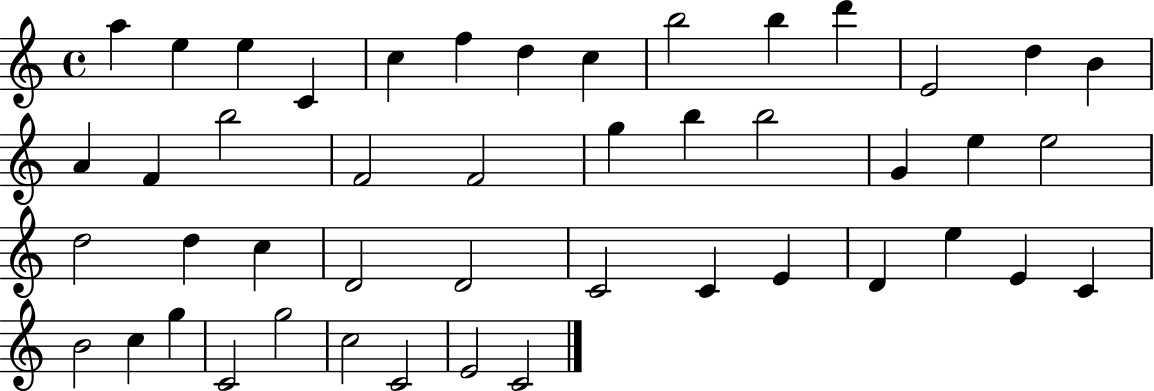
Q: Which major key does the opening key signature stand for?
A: C major